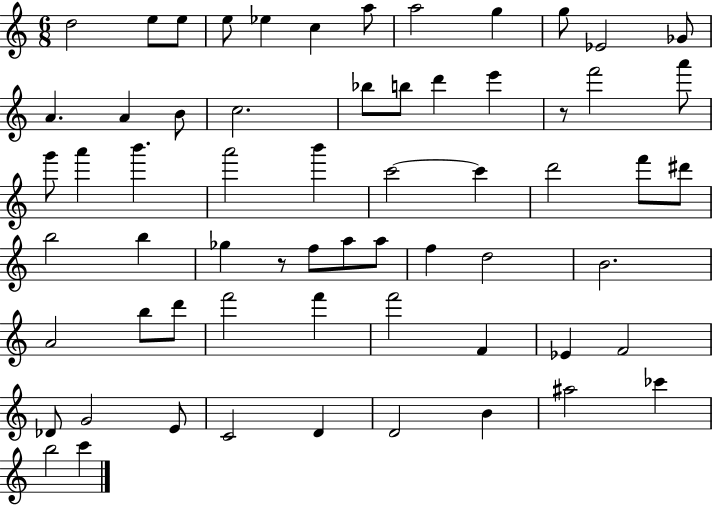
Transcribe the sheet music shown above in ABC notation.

X:1
T:
M:6/8
L:1/8
K:C
d4 e e | e _e2 c2 a | a4 g2 | g _E4 _G |
A3 A2 B | c6 | _b =b d'2 e'2 | z f'4 a' |
g' a'2 b'3 | a'4 b'2 | c'4- c'2 | d'4 f' ^d' |
b4 b2 | _g2 z f a a | f2 d4 | B6 |
A4 b d' | f'4 f'2 | f'4 F2 | _E2 F4 |
_D G4 E | C4 D2 | D4 B2 | ^a4 _c'2 |
b4 c'2 |]